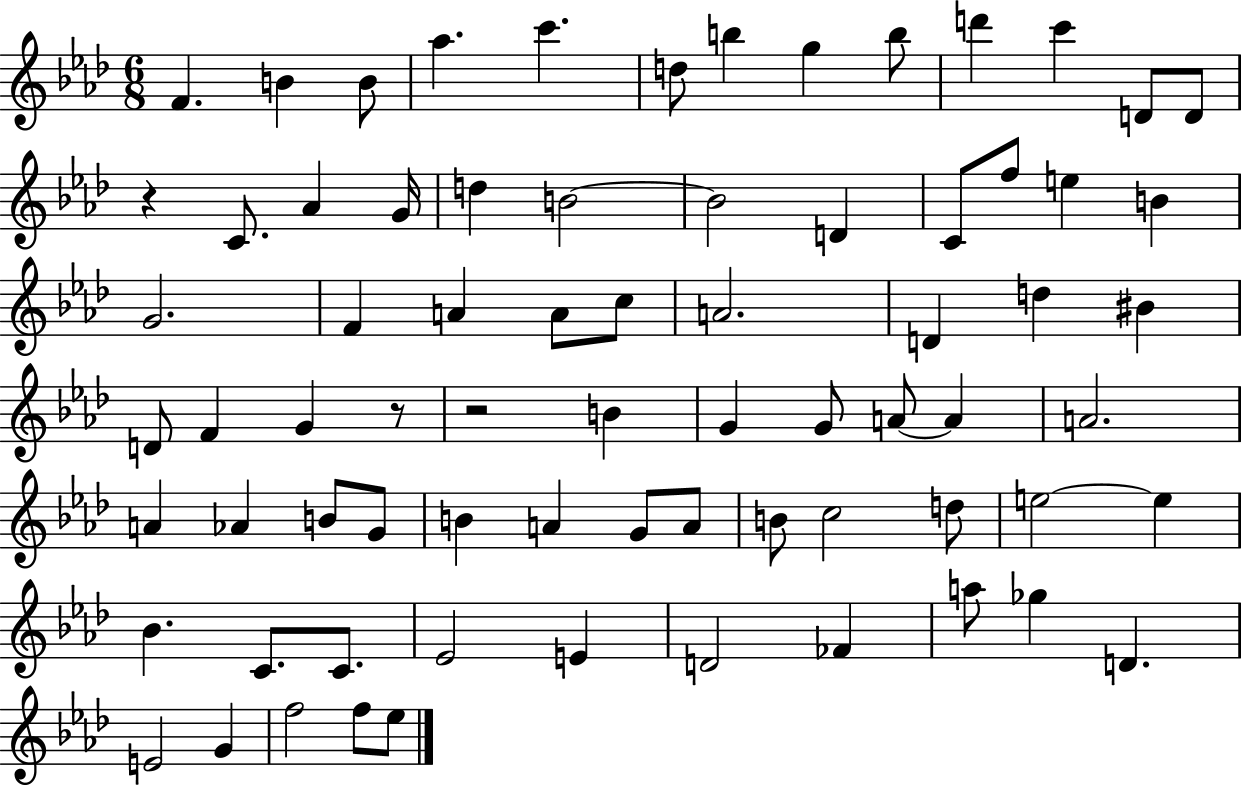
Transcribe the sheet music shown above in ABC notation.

X:1
T:
M:6/8
L:1/8
K:Ab
F3 =B2 =B | a3 c'3 | =d =b2 g2 =b | =d'2 c'2 =D =D |
z2 C3/2 A2 G/2 | =d2 =B4- | =B4 =D2 | C f =e2 =B2 |
G6 | F2 =A2 =A c | =A6 | =D2 =d2 ^B2 |
=D F2 G2 z | z4 =B2 | G2 G =A- =A2 | =A6 |
=A2 _A2 =B G | =B2 =A2 G =A | =B c4 =d | =e4- =e2 |
B3 C3/2 C3/2 | E4 =E2 | =D4 _F2 | =a _g2 =D3 |
=E4 G2 | f4 f e |]